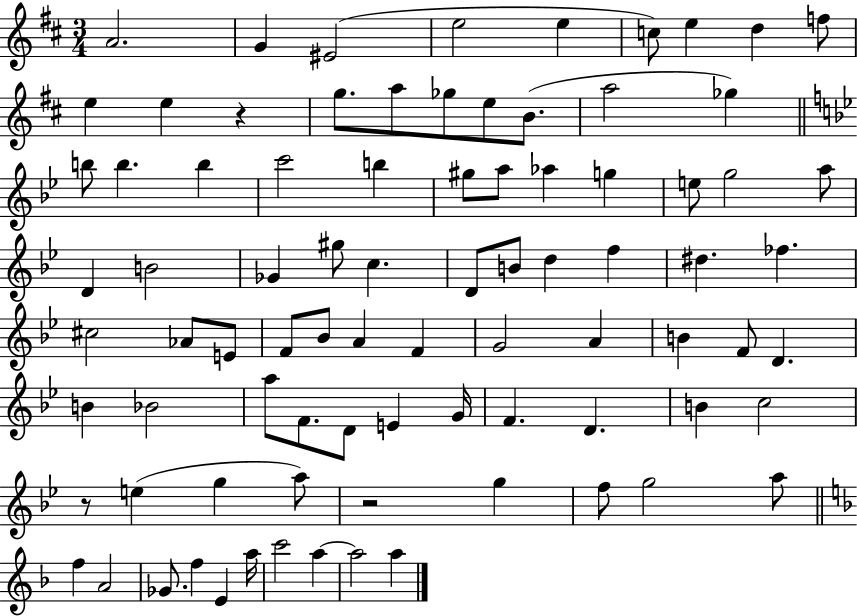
A4/h. G4/q E#4/h E5/h E5/q C5/e E5/q D5/q F5/e E5/q E5/q R/q G5/e. A5/e Gb5/e E5/e B4/e. A5/h Gb5/q B5/e B5/q. B5/q C6/h B5/q G#5/e A5/e Ab5/q G5/q E5/e G5/h A5/e D4/q B4/h Gb4/q G#5/e C5/q. D4/e B4/e D5/q F5/q D#5/q. Fb5/q. C#5/h Ab4/e E4/e F4/e Bb4/e A4/q F4/q G4/h A4/q B4/q F4/e D4/q. B4/q Bb4/h A5/e F4/e. D4/e E4/q G4/s F4/q. D4/q. B4/q C5/h R/e E5/q G5/q A5/e R/h G5/q F5/e G5/h A5/e F5/q A4/h Gb4/e. F5/q E4/q A5/s C6/h A5/q A5/h A5/q